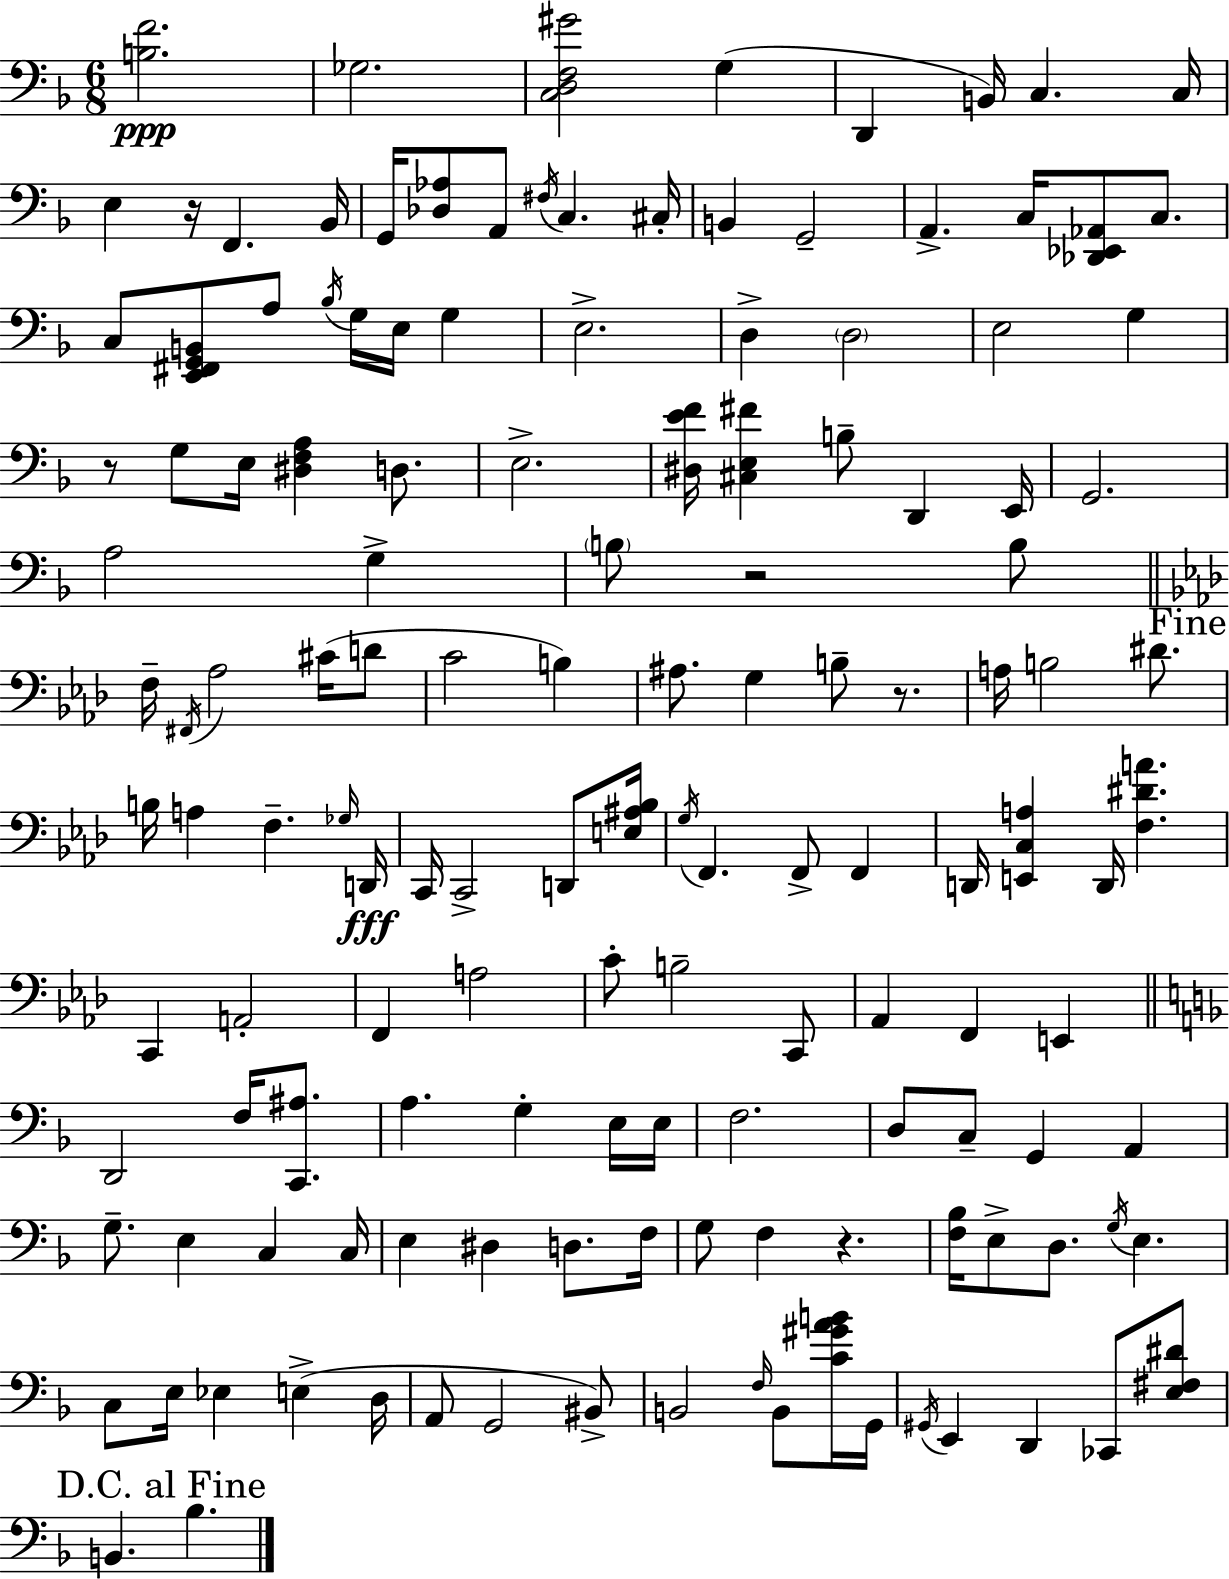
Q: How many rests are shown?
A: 5